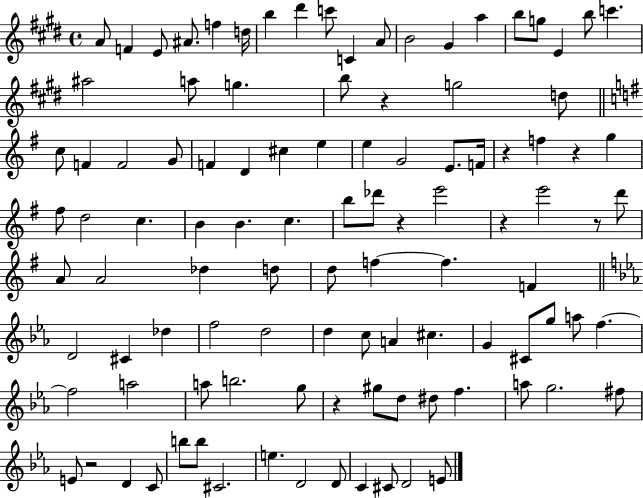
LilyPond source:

{
  \clef treble
  \time 4/4
  \defaultTimeSignature
  \key e \major
  a'8 f'4 e'8 ais'8. f''4 d''16 | b''4 dis'''4 c'''8 c'4 a'8 | b'2 gis'4 a''4 | b''8 g''8 e'4 b''8 c'''4. | \break ais''2 a''8 g''4. | b''8 r4 g''2 d''8 | \bar "||" \break \key g \major c''8 f'4 f'2 g'8 | f'4 d'4 cis''4 e''4 | e''4 g'2 e'8. f'16 | r4 f''4 r4 g''4 | \break fis''8 d''2 c''4. | b'4 b'4. c''4. | b''8 des'''8 r4 e'''2 | r4 e'''2 r8 d'''8 | \break a'8 a'2 des''4 d''8 | d''8 f''4~ f''4. f'4 | \bar "||" \break \key c \minor d'2 cis'4 des''4 | f''2 d''2 | d''4 c''8 a'4 cis''4. | g'4 cis'8 g''8 a''8 f''4.~ | \break f''2 a''2 | a''8 b''2. g''8 | r4 gis''8 d''8 dis''8 f''4. | a''8 g''2. fis''8 | \break e'8 r2 d'4 c'8 | b''8 b''8 cis'2. | e''4. d'2 d'8 | c'4 cis'8 d'2 e'8 | \break \bar "|."
}